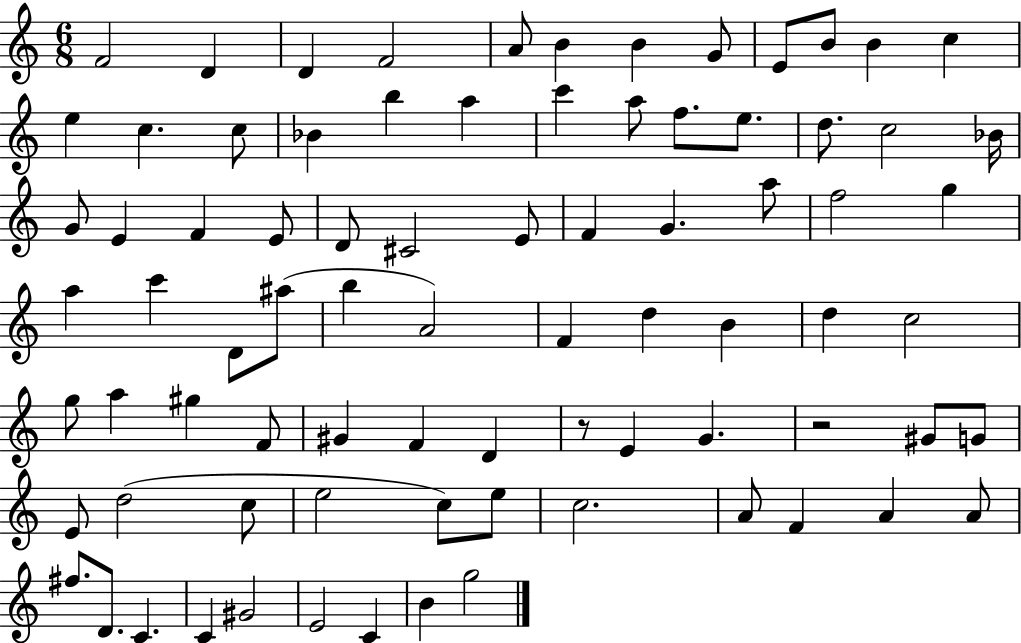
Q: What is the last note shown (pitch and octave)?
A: G5